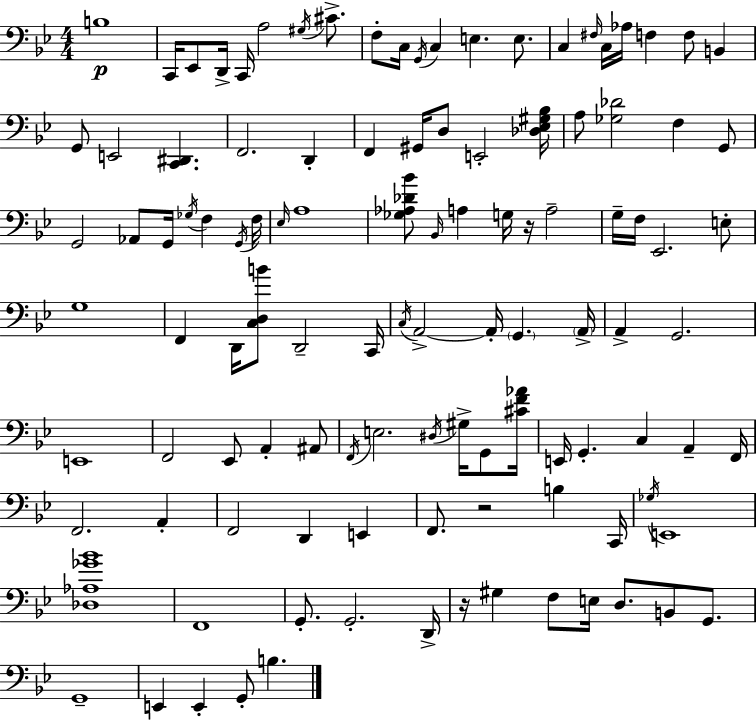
{
  \clef bass
  \numericTimeSignature
  \time 4/4
  \key bes \major
  b1\p | c,16 ees,8 d,16-> c,16 a2 \acciaccatura { gis16 } cis'8.-> | f8-. c16 \acciaccatura { g,16 } c4 e4. e8. | c4 \grace { fis16 } c16 aes16 f4 f8 b,4 | \break g,8 e,2 <c, dis,>4. | f,2. d,4-. | f,4 gis,16 d8 e,2-. <des ees gis bes>16 | a8 <ges des'>2 f4 g,8 | \break g,2 aes,8 g,16 \acciaccatura { ges16 } f4 \acciaccatura { g,16 } f16 | \grace { ees16 } a1 | <ges aes des' bes'>8 \grace { bes,16 } a4 g16 r16 a2-- | g16-- f16 ees,2. e8-. | \break g1 | f,4 d,16 <c d b'>8 d,2-- c,16 | \acciaccatura { c16 } a,2->~ a,16-. \parenthesize g,4. \parenthesize a,16-> | a,4-> g,2. | \break e,1 | f,2 ees,8 a,4-. ais,8 | \acciaccatura { f,16 } e2. \acciaccatura { dis16 } gis16-> g,8 <cis' f' aes'>16 | e,16 g,4.-. c4 a,4-- f,16 | \break f,2. a,4-. | f,2 d,4 e,4 | f,8. r2 b4 c,16 | \acciaccatura { ges16 } e,1 | \break <des aes ges' bes'>1 | f,1 | g,8.-. g,2.-. d,16-> | r16 gis4 f8 e16 d8. b,8 g,8. | \break g,1-- | e,4 e,4-. g,8-. b4. | \bar "|."
}